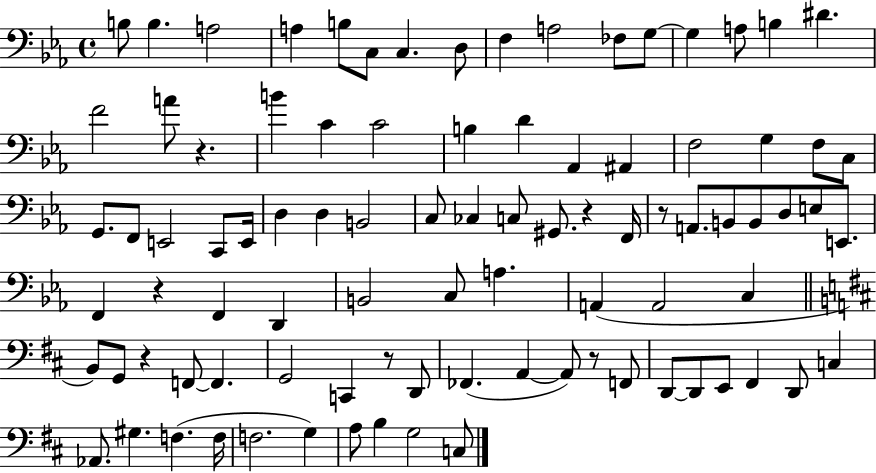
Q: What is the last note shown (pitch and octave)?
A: C3